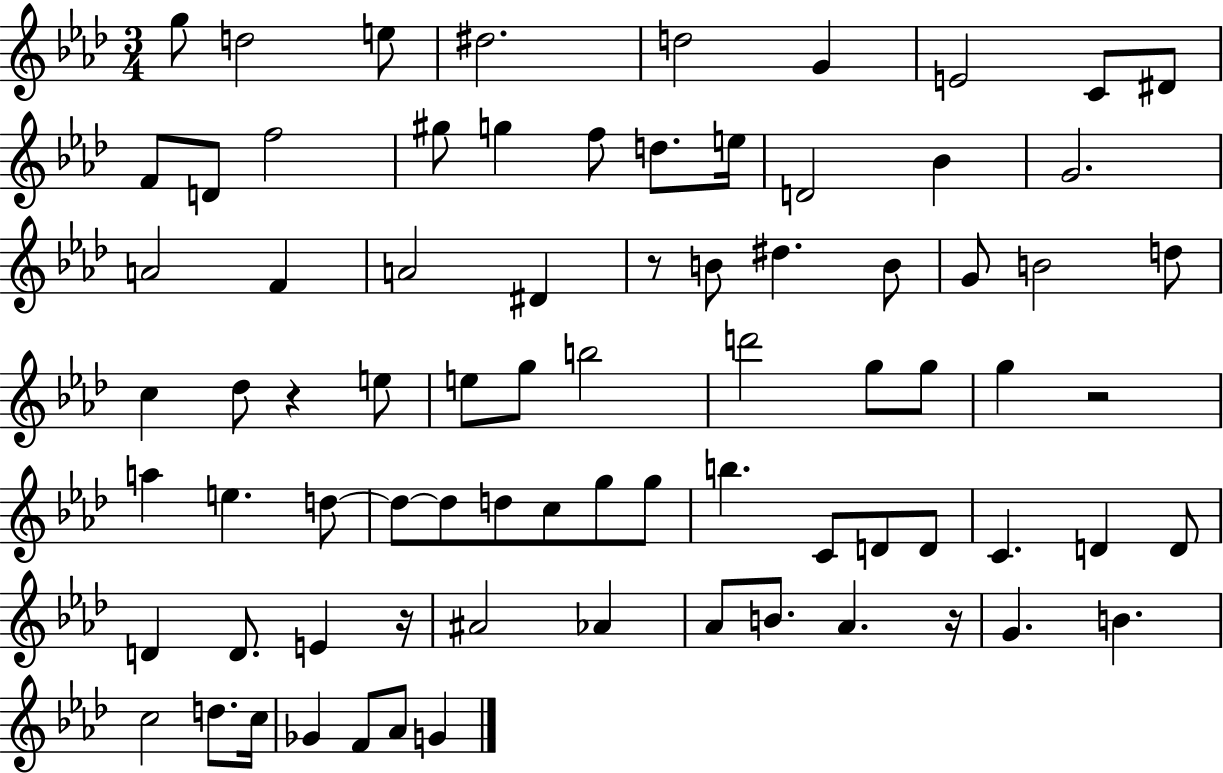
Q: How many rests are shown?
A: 5